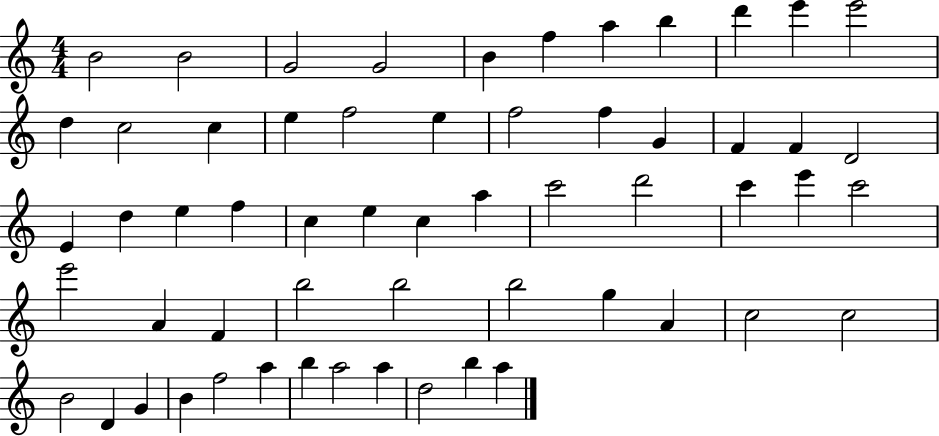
B4/h B4/h G4/h G4/h B4/q F5/q A5/q B5/q D6/q E6/q E6/h D5/q C5/h C5/q E5/q F5/h E5/q F5/h F5/q G4/q F4/q F4/q D4/h E4/q D5/q E5/q F5/q C5/q E5/q C5/q A5/q C6/h D6/h C6/q E6/q C6/h E6/h A4/q F4/q B5/h B5/h B5/h G5/q A4/q C5/h C5/h B4/h D4/q G4/q B4/q F5/h A5/q B5/q A5/h A5/q D5/h B5/q A5/q